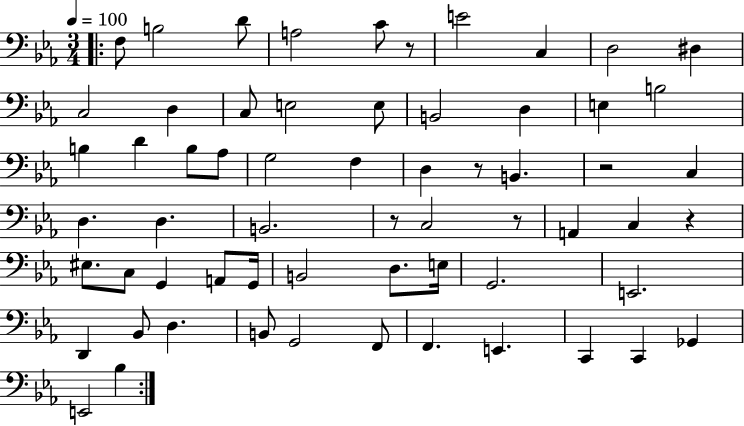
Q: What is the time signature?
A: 3/4